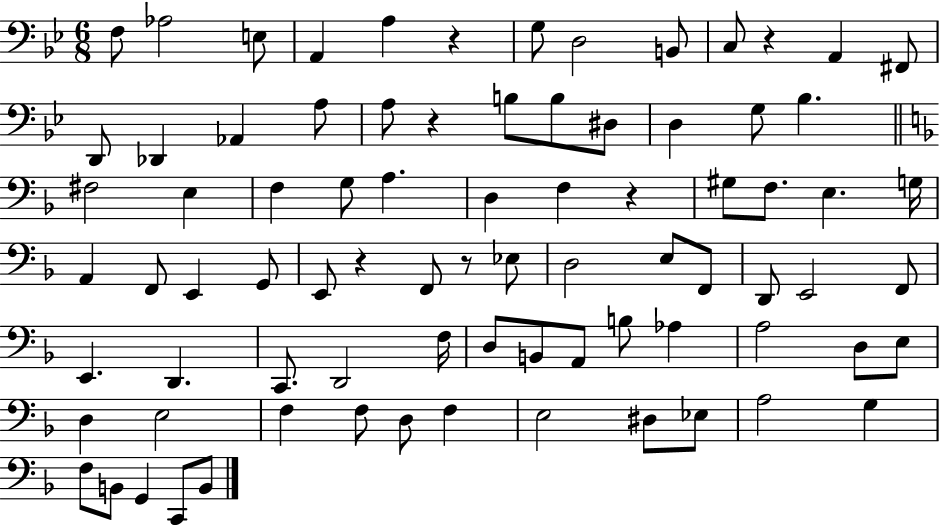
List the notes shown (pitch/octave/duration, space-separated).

F3/e Ab3/h E3/e A2/q A3/q R/q G3/e D3/h B2/e C3/e R/q A2/q F#2/e D2/e Db2/q Ab2/q A3/e A3/e R/q B3/e B3/e D#3/e D3/q G3/e Bb3/q. F#3/h E3/q F3/q G3/e A3/q. D3/q F3/q R/q G#3/e F3/e. E3/q. G3/s A2/q F2/e E2/q G2/e E2/e R/q F2/e R/e Eb3/e D3/h E3/e F2/e D2/e E2/h F2/e E2/q. D2/q. C2/e. D2/h F3/s D3/e B2/e A2/e B3/e Ab3/q A3/h D3/e E3/e D3/q E3/h F3/q F3/e D3/e F3/q E3/h D#3/e Eb3/e A3/h G3/q F3/e B2/e G2/q C2/e B2/e